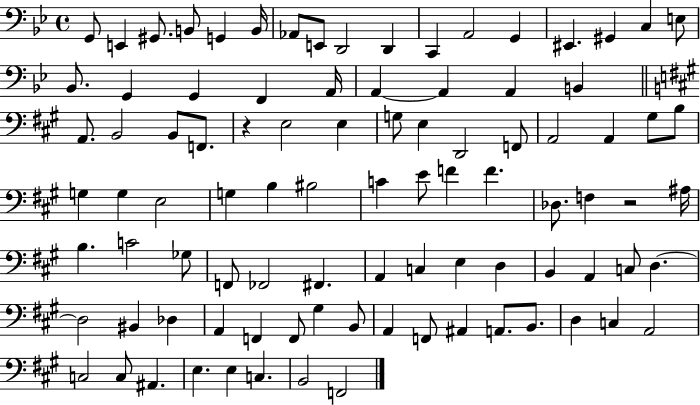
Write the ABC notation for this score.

X:1
T:
M:C
L:1/8
K:Bb clef=bass
G,, =E,,2 ^G,,3/2 =B,, =G,,2 =B,,/2 | _A,, =E,, D,,4 D,,2 | C,,2 A,,4 G,,2 | ^E,,3 ^G,,2 C,2 =E, |
B,,3/2 G,,2 G,,2 F,,2 A,,/2 | A,,2- A,,2 A,,2 =B,,2 ||
K:A clef=bass
A,,3/2 B,,4 B,, =F,,3/2 | z2 E,4 E,2 | =G, E,2 D,,4 =F,, | A,,4 A,,2 G, B, |
=G,2 =G,2 E,4 | =G,2 B,2 ^B,4 | =C2 E =F2 =F3 | _D,3/2 =F,2 z4 ^A,/2 |
B,3 =C4 _G, | =F,, _F,,4 ^F,,3 | A,,2 =C,2 E,2 D,2 | B,,2 A,,2 =C, D,3- |
D,4 ^B,,2 _D,2 | A,,2 =F,,2 =F,, G,2 B,, | A,,2 =F,, ^A,,2 =A,,3/2 B,,3/2 | D,2 =C,2 A,,4 |
=C,4 =C, ^A,,3 | E,3 E,2 =C,3 | B,,4 =F,,4 |]